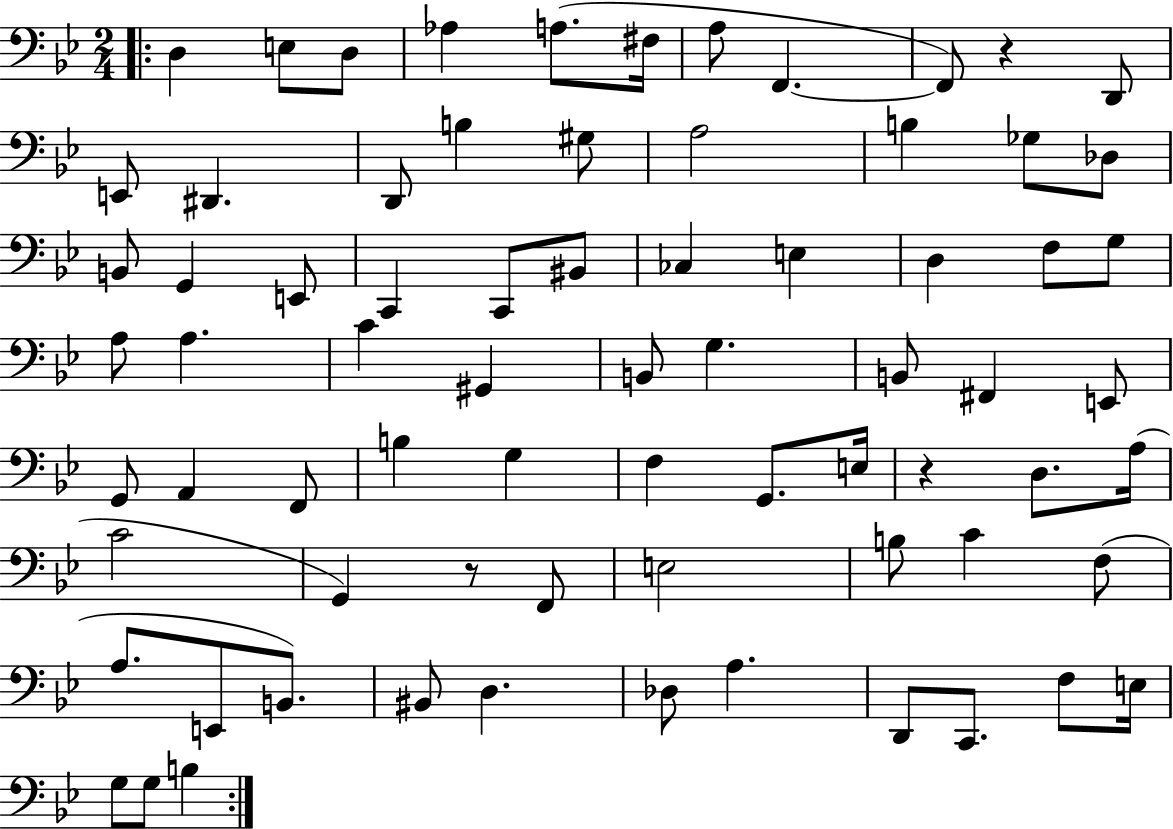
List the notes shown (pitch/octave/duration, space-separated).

D3/q E3/e D3/e Ab3/q A3/e. F#3/s A3/e F2/q. F2/e R/q D2/e E2/e D#2/q. D2/e B3/q G#3/e A3/h B3/q Gb3/e Db3/e B2/e G2/q E2/e C2/q C2/e B#2/e Cb3/q E3/q D3/q F3/e G3/e A3/e A3/q. C4/q G#2/q B2/e G3/q. B2/e F#2/q E2/e G2/e A2/q F2/e B3/q G3/q F3/q G2/e. E3/s R/q D3/e. A3/s C4/h G2/q R/e F2/e E3/h B3/e C4/q F3/e A3/e. E2/e B2/e. B#2/e D3/q. Db3/e A3/q. D2/e C2/e. F3/e E3/s G3/e G3/e B3/q